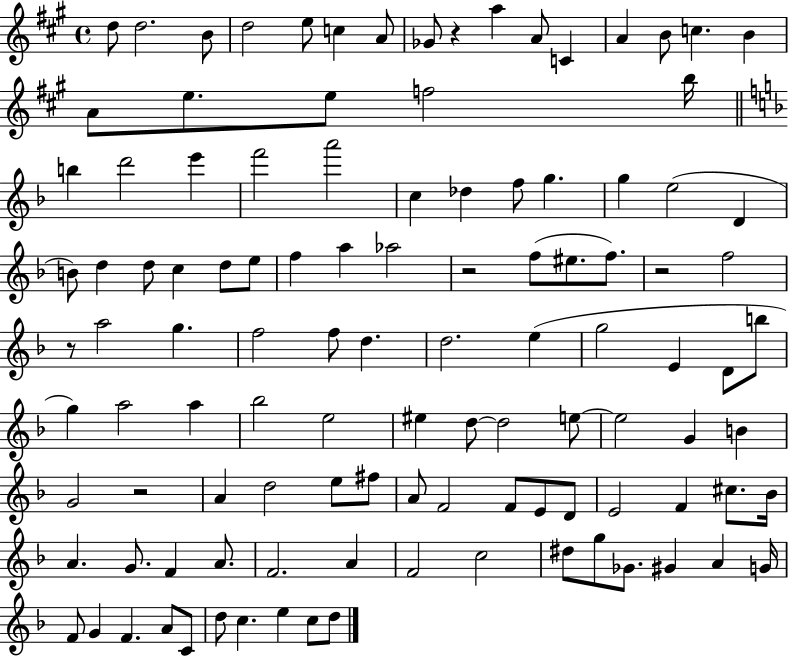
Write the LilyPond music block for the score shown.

{
  \clef treble
  \time 4/4
  \defaultTimeSignature
  \key a \major
  d''8 d''2. b'8 | d''2 e''8 c''4 a'8 | ges'8 r4 a''4 a'8 c'4 | a'4 b'8 c''4. b'4 | \break a'8 e''8. e''8 f''2 b''16 | \bar "||" \break \key d \minor b''4 d'''2 e'''4 | f'''2 a'''2 | c''4 des''4 f''8 g''4. | g''4 e''2( d'4 | \break b'8) d''4 d''8 c''4 d''8 e''8 | f''4 a''4 aes''2 | r2 f''8( eis''8. f''8.) | r2 f''2 | \break r8 a''2 g''4. | f''2 f''8 d''4. | d''2. e''4( | g''2 e'4 d'8 b''8 | \break g''4) a''2 a''4 | bes''2 e''2 | eis''4 d''8~ d''2 e''8~ | e''2 g'4 b'4 | \break g'2 r2 | a'4 d''2 e''8 fis''8 | a'8 f'2 f'8 e'8 d'8 | e'2 f'4 cis''8. bes'16 | \break a'4. g'8. f'4 a'8. | f'2. a'4 | f'2 c''2 | dis''8 g''8 ges'8. gis'4 a'4 g'16 | \break f'8 g'4 f'4. a'8 c'8 | d''8 c''4. e''4 c''8 d''8 | \bar "|."
}